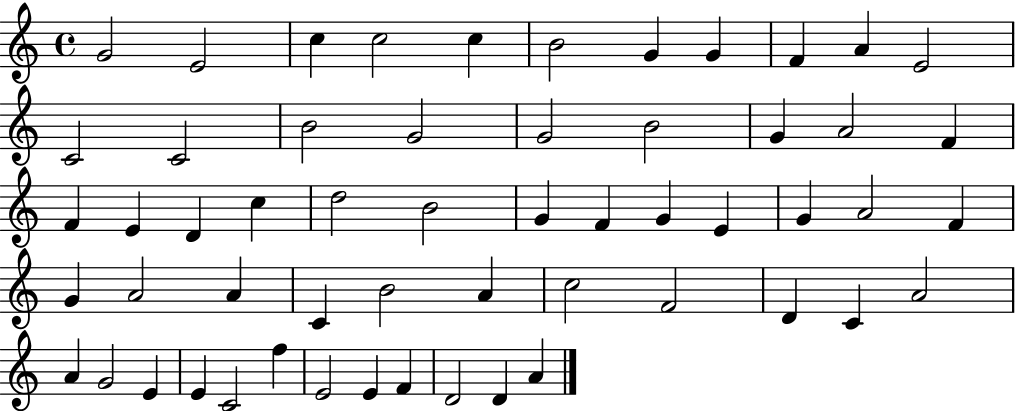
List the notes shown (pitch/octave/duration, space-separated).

G4/h E4/h C5/q C5/h C5/q B4/h G4/q G4/q F4/q A4/q E4/h C4/h C4/h B4/h G4/h G4/h B4/h G4/q A4/h F4/q F4/q E4/q D4/q C5/q D5/h B4/h G4/q F4/q G4/q E4/q G4/q A4/h F4/q G4/q A4/h A4/q C4/q B4/h A4/q C5/h F4/h D4/q C4/q A4/h A4/q G4/h E4/q E4/q C4/h F5/q E4/h E4/q F4/q D4/h D4/q A4/q